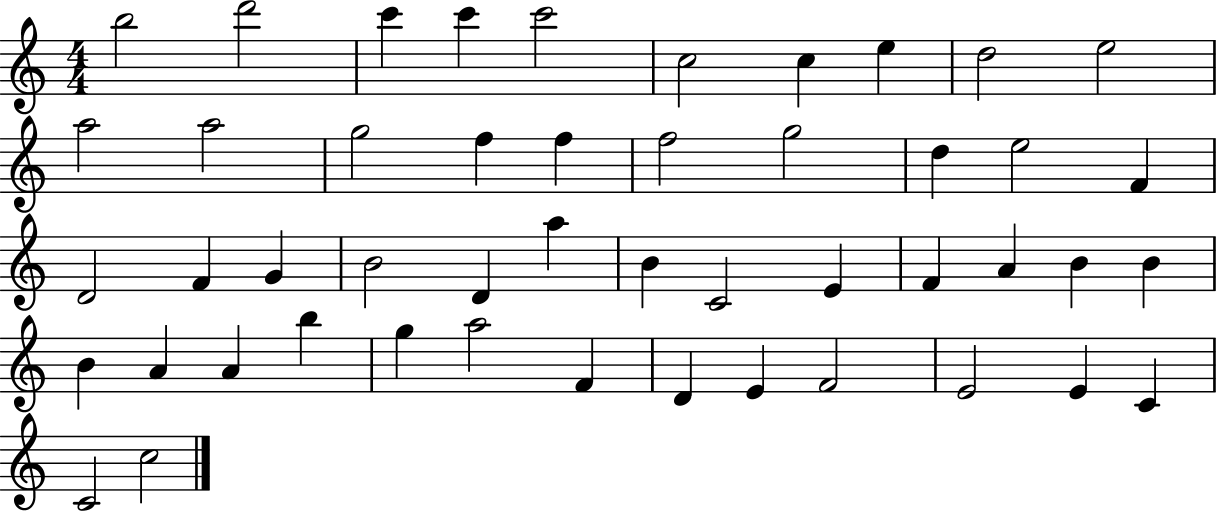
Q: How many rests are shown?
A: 0